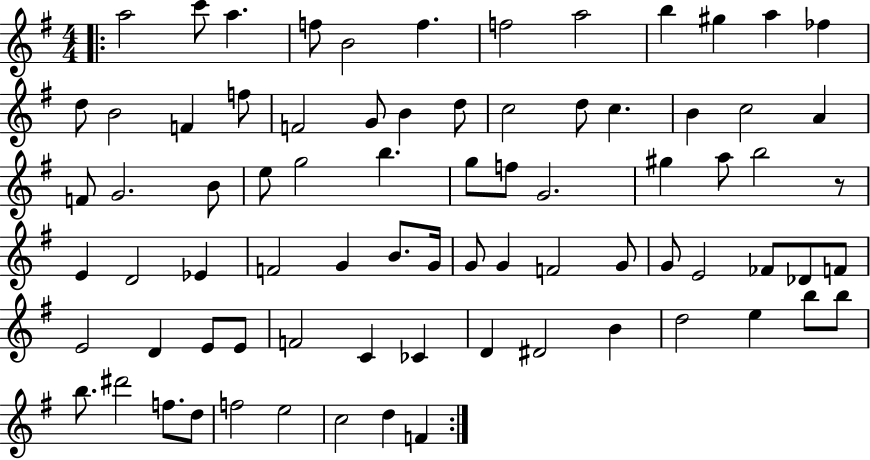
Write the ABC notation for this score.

X:1
T:
M:4/4
L:1/8
K:G
|: a4 c' a3 | =f B4 =f3 | =f4 a4 | b2 ^g2 a2 _f2 |
d B4 =F2 =f | =F4 G B2 d | c4 d c3 | B2 c4 A2 |
=F G6 B | e g4 b3 | g =f G6 | ^g2 a b4 z |
E2 D4 _E2 | =F4 G2 B3/2 G/2 | G G2 =F4 G | G E4 _F _D =F |
E4 D2 E E | =F4 C2 _C2 | D2 ^D4 B2 | d4 e2 b b |
b3/2 ^d'4 =f3/2 =d | =f4 e4 | c4 d2 =F2 :|